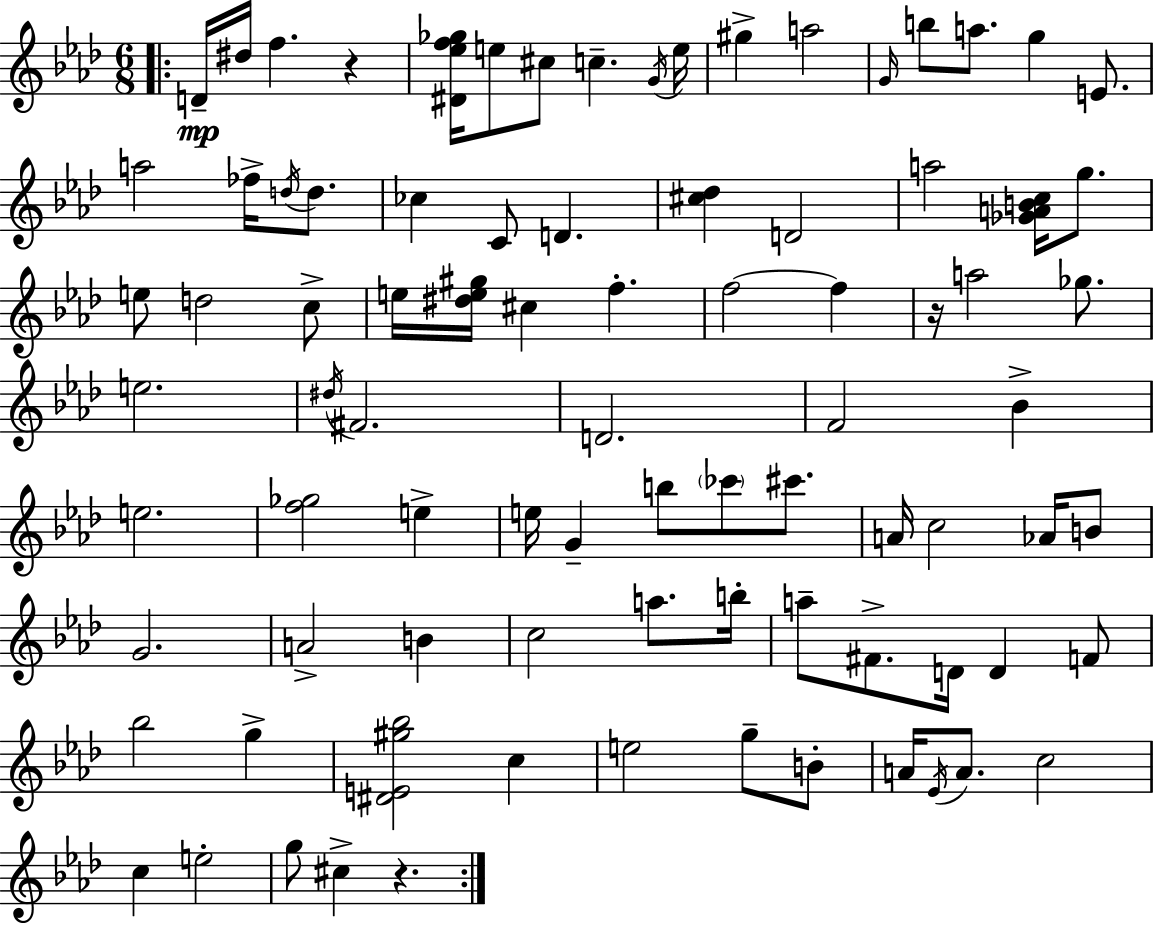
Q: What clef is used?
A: treble